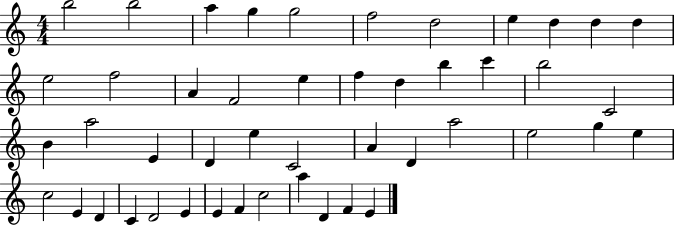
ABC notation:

X:1
T:
M:4/4
L:1/8
K:C
b4 b4 | a2 g2 g4 | f4 d4 | e2 d2 d2 d2 |
e4 f4 | A2 F4 e2 | f2 d2 b2 c'2 | b4 C4 |
B2 a4 E2 | D2 e2 C4 | A2 D2 a4 | e4 g2 e2 |
c4 E2 D2 | C2 D4 E2 | E2 F2 c4 | a2 D2 F2 E2 |]